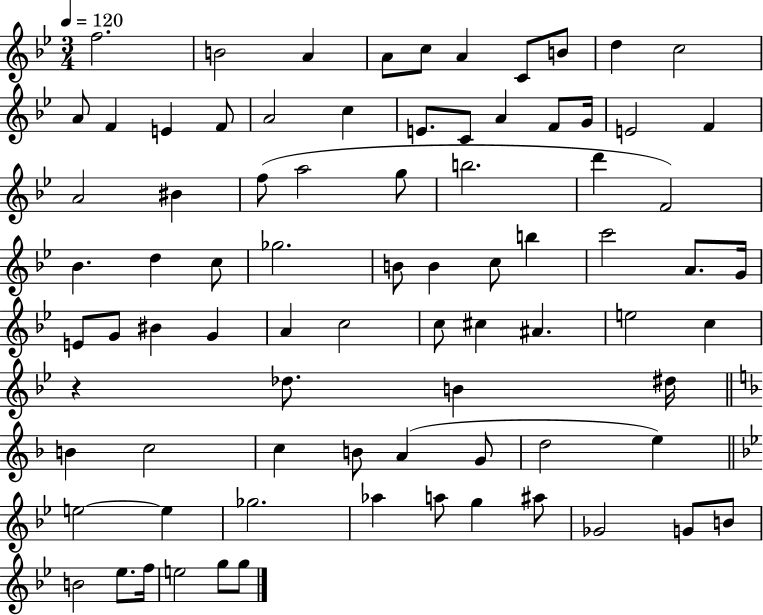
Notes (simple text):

F5/h. B4/h A4/q A4/e C5/e A4/q C4/e B4/e D5/q C5/h A4/e F4/q E4/q F4/e A4/h C5/q E4/e. C4/e A4/q F4/e G4/s E4/h F4/q A4/h B#4/q F5/e A5/h G5/e B5/h. D6/q F4/h Bb4/q. D5/q C5/e Gb5/h. B4/e B4/q C5/e B5/q C6/h A4/e. G4/s E4/e G4/e B#4/q G4/q A4/q C5/h C5/e C#5/q A#4/q. E5/h C5/q R/q Db5/e. B4/q D#5/s B4/q C5/h C5/q B4/e A4/q G4/e D5/h E5/q E5/h E5/q Gb5/h. Ab5/q A5/e G5/q A#5/e Gb4/h G4/e B4/e B4/h Eb5/e. F5/s E5/h G5/e G5/e